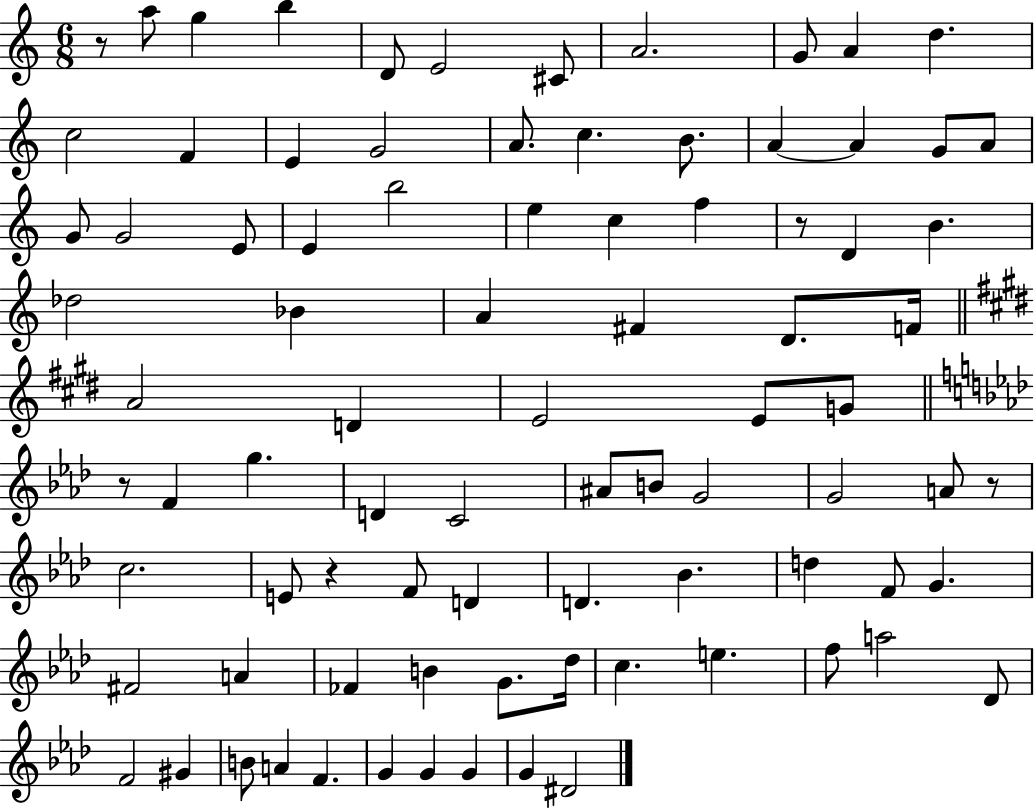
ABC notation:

X:1
T:
M:6/8
L:1/8
K:C
z a g2 b2 | D E4 ^C | A6 | G A2 d3 |
c4 F2 | E2 G4 | A3/2 c3 B3/2 | A2- A2 G A |
G G4 E | E2 b4 | e2 c2 f2 | z D2 B3 |
_d4 _B2 | A2 ^F2 D3/2 =F/2 ||
K:E
A4 =D2 | E4 E =G ||
K:Ab
z F2 g3 | =D2 C4 | ^A =B G4 | G4 =A z |
c6 | =E z2 F =D2 | =D3 B3 | =d2 F G3 |
^F4 =A2 | _F2 =B2 G3/2 d/2 | c3 =e3 | f =a4 D |
F4 ^G2 | =B =A2 F3 | G2 G2 G2 | G2 ^D4 |]